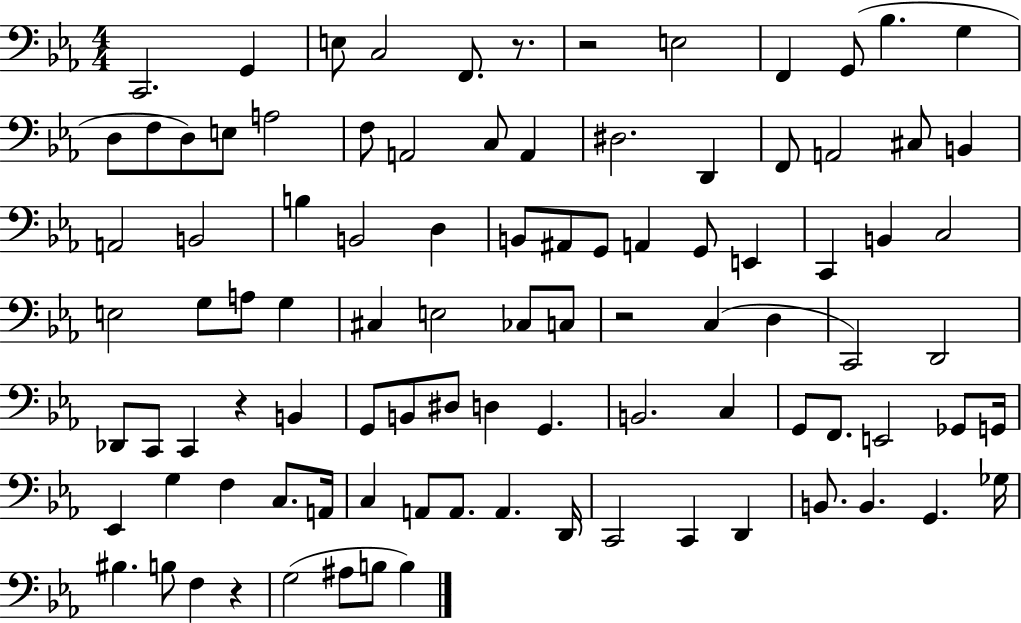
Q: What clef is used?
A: bass